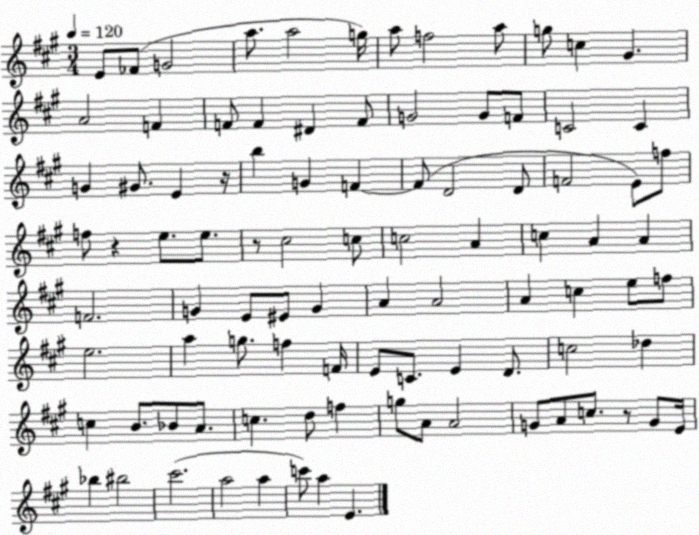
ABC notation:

X:1
T:
M:3/4
L:1/8
Q:1/4=120
K:A
E (_F =G4 | a3/2 a4 =g/2) | a =f4 a | =g =c2 ^G3 |
A4 =F2 | =F =F2 ^D2 =F | =G4 =G =F | =C4 =C2 |
=G2 ^G3/2 E2 z/2 | b2 =G2 =F2- | (=F D4 D | =F4 E) =f |
=f z2 e3/2 e3/2 | z c4 =c | =c4 A2 | =c2 A2 A2 |
=F6 | =G2 E ^E =G2 | A2 A4 | A2 =c2 e =f |
e6 | a2 =g3/2 =f2 =F/2 | E =C3/2 E2 D3/2 | =c4 _d2 |
=c2 B3/2 _B A3/2 | =c3 d =f2 | =g A A4 | =G A =c3/2 z =G E/2 |
_b2 ^b4 | (c'6 | a4 a2 | =c') a2 E3 |]